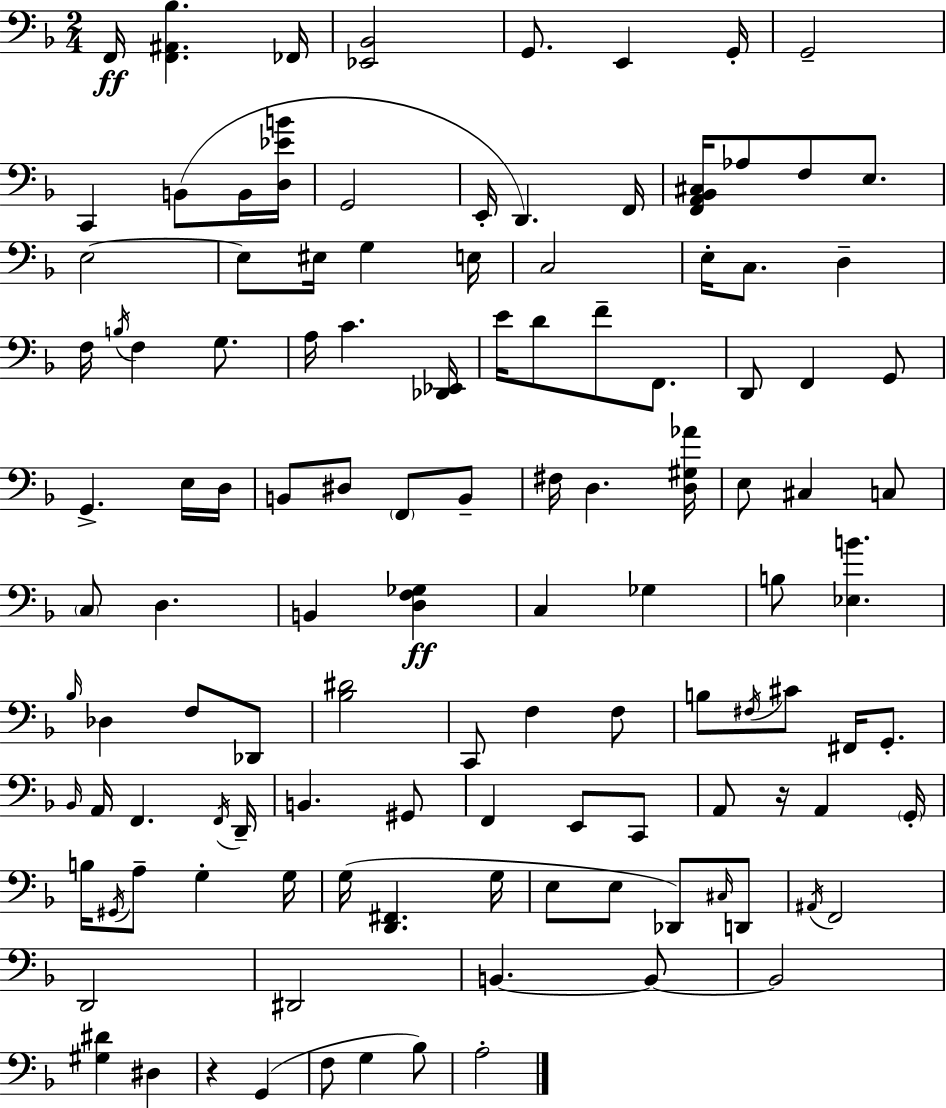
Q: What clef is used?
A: bass